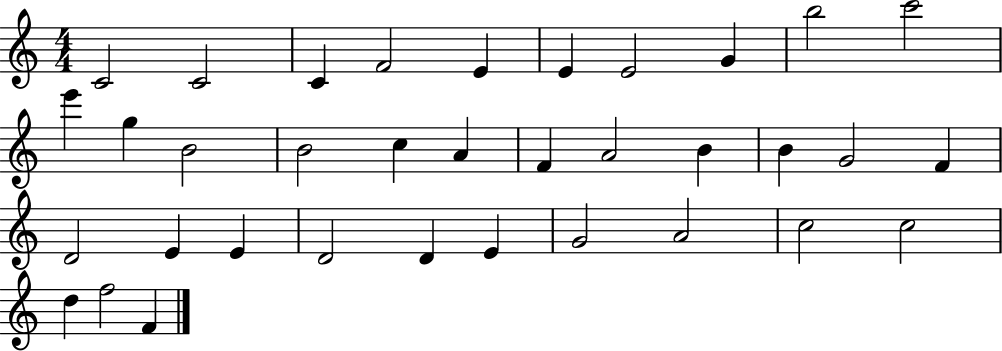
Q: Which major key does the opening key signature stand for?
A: C major